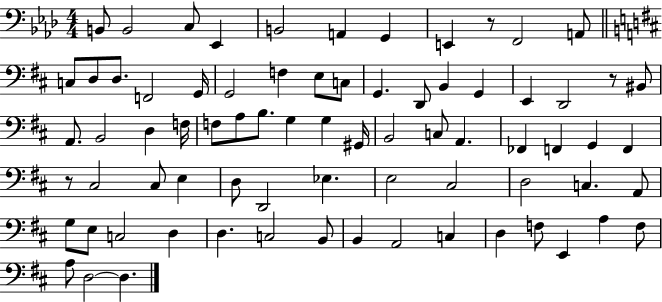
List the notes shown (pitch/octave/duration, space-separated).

B2/e B2/h C3/e Eb2/q B2/h A2/q G2/q E2/q R/e F2/h A2/e C3/e D3/e D3/e. F2/h G2/s G2/h F3/q E3/e C3/e G2/q. D2/e B2/q G2/q E2/q D2/h R/e B#2/e A2/e. B2/h D3/q F3/s F3/e A3/e B3/e. G3/q G3/q G#2/s B2/h C3/e A2/q. Fb2/q F2/q G2/q F2/q R/e C#3/h C#3/e E3/q D3/e D2/h Eb3/q. E3/h C#3/h D3/h C3/q. A2/e G3/e E3/e C3/h D3/q D3/q. C3/h B2/e B2/q A2/h C3/q D3/q F3/e E2/q A3/q F3/e A3/e D3/h D3/q.